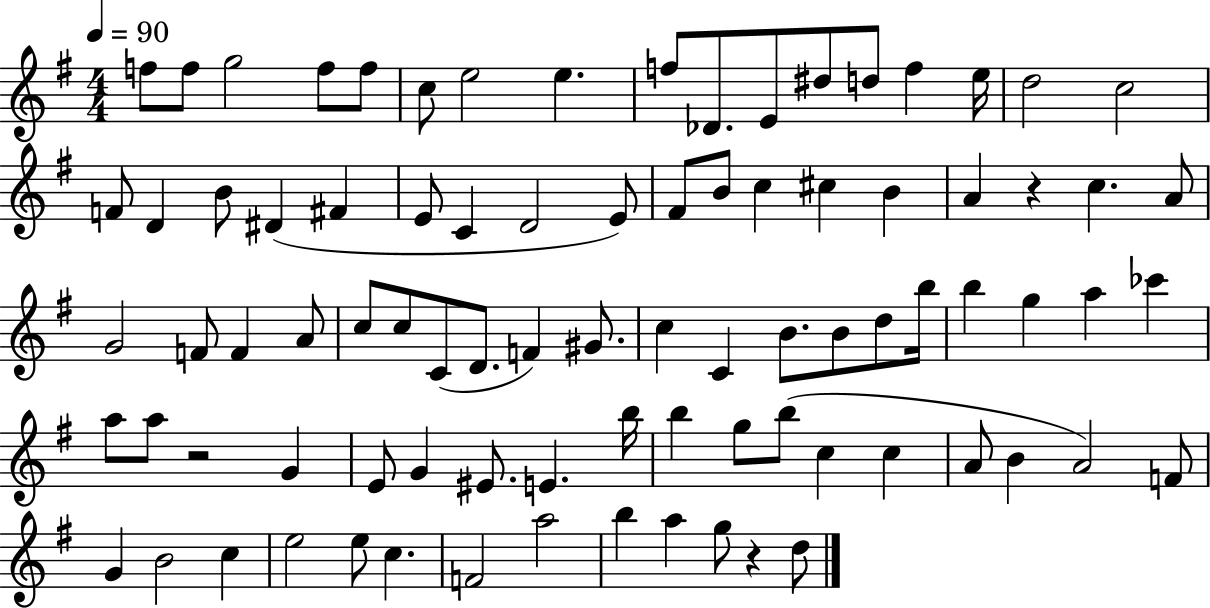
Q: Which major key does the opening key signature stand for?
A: G major